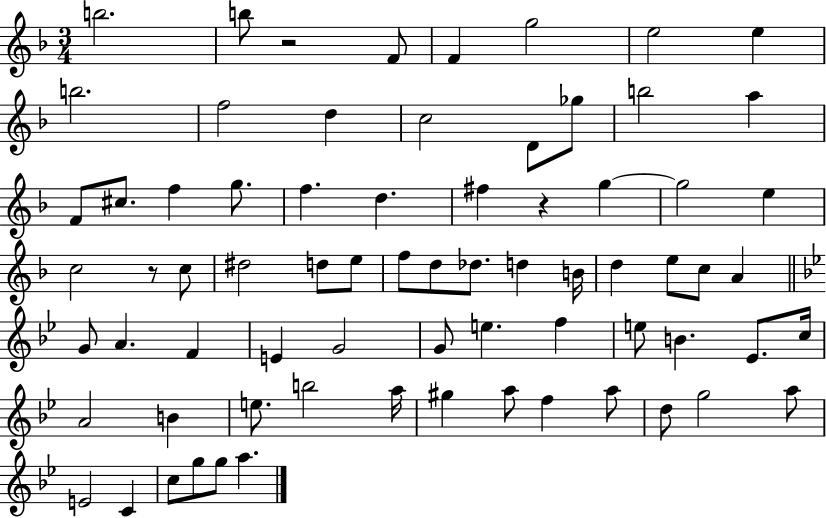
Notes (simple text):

B5/h. B5/e R/h F4/e F4/q G5/h E5/h E5/q B5/h. F5/h D5/q C5/h D4/e Gb5/e B5/h A5/q F4/e C#5/e. F5/q G5/e. F5/q. D5/q. F#5/q R/q G5/q G5/h E5/q C5/h R/e C5/e D#5/h D5/e E5/e F5/e D5/e Db5/e. D5/q B4/s D5/q E5/e C5/e A4/q G4/e A4/q. F4/q E4/q G4/h G4/e E5/q. F5/q E5/e B4/q. Eb4/e. C5/s A4/h B4/q E5/e. B5/h A5/s G#5/q A5/e F5/q A5/e D5/e G5/h A5/e E4/h C4/q C5/e G5/e G5/e A5/q.